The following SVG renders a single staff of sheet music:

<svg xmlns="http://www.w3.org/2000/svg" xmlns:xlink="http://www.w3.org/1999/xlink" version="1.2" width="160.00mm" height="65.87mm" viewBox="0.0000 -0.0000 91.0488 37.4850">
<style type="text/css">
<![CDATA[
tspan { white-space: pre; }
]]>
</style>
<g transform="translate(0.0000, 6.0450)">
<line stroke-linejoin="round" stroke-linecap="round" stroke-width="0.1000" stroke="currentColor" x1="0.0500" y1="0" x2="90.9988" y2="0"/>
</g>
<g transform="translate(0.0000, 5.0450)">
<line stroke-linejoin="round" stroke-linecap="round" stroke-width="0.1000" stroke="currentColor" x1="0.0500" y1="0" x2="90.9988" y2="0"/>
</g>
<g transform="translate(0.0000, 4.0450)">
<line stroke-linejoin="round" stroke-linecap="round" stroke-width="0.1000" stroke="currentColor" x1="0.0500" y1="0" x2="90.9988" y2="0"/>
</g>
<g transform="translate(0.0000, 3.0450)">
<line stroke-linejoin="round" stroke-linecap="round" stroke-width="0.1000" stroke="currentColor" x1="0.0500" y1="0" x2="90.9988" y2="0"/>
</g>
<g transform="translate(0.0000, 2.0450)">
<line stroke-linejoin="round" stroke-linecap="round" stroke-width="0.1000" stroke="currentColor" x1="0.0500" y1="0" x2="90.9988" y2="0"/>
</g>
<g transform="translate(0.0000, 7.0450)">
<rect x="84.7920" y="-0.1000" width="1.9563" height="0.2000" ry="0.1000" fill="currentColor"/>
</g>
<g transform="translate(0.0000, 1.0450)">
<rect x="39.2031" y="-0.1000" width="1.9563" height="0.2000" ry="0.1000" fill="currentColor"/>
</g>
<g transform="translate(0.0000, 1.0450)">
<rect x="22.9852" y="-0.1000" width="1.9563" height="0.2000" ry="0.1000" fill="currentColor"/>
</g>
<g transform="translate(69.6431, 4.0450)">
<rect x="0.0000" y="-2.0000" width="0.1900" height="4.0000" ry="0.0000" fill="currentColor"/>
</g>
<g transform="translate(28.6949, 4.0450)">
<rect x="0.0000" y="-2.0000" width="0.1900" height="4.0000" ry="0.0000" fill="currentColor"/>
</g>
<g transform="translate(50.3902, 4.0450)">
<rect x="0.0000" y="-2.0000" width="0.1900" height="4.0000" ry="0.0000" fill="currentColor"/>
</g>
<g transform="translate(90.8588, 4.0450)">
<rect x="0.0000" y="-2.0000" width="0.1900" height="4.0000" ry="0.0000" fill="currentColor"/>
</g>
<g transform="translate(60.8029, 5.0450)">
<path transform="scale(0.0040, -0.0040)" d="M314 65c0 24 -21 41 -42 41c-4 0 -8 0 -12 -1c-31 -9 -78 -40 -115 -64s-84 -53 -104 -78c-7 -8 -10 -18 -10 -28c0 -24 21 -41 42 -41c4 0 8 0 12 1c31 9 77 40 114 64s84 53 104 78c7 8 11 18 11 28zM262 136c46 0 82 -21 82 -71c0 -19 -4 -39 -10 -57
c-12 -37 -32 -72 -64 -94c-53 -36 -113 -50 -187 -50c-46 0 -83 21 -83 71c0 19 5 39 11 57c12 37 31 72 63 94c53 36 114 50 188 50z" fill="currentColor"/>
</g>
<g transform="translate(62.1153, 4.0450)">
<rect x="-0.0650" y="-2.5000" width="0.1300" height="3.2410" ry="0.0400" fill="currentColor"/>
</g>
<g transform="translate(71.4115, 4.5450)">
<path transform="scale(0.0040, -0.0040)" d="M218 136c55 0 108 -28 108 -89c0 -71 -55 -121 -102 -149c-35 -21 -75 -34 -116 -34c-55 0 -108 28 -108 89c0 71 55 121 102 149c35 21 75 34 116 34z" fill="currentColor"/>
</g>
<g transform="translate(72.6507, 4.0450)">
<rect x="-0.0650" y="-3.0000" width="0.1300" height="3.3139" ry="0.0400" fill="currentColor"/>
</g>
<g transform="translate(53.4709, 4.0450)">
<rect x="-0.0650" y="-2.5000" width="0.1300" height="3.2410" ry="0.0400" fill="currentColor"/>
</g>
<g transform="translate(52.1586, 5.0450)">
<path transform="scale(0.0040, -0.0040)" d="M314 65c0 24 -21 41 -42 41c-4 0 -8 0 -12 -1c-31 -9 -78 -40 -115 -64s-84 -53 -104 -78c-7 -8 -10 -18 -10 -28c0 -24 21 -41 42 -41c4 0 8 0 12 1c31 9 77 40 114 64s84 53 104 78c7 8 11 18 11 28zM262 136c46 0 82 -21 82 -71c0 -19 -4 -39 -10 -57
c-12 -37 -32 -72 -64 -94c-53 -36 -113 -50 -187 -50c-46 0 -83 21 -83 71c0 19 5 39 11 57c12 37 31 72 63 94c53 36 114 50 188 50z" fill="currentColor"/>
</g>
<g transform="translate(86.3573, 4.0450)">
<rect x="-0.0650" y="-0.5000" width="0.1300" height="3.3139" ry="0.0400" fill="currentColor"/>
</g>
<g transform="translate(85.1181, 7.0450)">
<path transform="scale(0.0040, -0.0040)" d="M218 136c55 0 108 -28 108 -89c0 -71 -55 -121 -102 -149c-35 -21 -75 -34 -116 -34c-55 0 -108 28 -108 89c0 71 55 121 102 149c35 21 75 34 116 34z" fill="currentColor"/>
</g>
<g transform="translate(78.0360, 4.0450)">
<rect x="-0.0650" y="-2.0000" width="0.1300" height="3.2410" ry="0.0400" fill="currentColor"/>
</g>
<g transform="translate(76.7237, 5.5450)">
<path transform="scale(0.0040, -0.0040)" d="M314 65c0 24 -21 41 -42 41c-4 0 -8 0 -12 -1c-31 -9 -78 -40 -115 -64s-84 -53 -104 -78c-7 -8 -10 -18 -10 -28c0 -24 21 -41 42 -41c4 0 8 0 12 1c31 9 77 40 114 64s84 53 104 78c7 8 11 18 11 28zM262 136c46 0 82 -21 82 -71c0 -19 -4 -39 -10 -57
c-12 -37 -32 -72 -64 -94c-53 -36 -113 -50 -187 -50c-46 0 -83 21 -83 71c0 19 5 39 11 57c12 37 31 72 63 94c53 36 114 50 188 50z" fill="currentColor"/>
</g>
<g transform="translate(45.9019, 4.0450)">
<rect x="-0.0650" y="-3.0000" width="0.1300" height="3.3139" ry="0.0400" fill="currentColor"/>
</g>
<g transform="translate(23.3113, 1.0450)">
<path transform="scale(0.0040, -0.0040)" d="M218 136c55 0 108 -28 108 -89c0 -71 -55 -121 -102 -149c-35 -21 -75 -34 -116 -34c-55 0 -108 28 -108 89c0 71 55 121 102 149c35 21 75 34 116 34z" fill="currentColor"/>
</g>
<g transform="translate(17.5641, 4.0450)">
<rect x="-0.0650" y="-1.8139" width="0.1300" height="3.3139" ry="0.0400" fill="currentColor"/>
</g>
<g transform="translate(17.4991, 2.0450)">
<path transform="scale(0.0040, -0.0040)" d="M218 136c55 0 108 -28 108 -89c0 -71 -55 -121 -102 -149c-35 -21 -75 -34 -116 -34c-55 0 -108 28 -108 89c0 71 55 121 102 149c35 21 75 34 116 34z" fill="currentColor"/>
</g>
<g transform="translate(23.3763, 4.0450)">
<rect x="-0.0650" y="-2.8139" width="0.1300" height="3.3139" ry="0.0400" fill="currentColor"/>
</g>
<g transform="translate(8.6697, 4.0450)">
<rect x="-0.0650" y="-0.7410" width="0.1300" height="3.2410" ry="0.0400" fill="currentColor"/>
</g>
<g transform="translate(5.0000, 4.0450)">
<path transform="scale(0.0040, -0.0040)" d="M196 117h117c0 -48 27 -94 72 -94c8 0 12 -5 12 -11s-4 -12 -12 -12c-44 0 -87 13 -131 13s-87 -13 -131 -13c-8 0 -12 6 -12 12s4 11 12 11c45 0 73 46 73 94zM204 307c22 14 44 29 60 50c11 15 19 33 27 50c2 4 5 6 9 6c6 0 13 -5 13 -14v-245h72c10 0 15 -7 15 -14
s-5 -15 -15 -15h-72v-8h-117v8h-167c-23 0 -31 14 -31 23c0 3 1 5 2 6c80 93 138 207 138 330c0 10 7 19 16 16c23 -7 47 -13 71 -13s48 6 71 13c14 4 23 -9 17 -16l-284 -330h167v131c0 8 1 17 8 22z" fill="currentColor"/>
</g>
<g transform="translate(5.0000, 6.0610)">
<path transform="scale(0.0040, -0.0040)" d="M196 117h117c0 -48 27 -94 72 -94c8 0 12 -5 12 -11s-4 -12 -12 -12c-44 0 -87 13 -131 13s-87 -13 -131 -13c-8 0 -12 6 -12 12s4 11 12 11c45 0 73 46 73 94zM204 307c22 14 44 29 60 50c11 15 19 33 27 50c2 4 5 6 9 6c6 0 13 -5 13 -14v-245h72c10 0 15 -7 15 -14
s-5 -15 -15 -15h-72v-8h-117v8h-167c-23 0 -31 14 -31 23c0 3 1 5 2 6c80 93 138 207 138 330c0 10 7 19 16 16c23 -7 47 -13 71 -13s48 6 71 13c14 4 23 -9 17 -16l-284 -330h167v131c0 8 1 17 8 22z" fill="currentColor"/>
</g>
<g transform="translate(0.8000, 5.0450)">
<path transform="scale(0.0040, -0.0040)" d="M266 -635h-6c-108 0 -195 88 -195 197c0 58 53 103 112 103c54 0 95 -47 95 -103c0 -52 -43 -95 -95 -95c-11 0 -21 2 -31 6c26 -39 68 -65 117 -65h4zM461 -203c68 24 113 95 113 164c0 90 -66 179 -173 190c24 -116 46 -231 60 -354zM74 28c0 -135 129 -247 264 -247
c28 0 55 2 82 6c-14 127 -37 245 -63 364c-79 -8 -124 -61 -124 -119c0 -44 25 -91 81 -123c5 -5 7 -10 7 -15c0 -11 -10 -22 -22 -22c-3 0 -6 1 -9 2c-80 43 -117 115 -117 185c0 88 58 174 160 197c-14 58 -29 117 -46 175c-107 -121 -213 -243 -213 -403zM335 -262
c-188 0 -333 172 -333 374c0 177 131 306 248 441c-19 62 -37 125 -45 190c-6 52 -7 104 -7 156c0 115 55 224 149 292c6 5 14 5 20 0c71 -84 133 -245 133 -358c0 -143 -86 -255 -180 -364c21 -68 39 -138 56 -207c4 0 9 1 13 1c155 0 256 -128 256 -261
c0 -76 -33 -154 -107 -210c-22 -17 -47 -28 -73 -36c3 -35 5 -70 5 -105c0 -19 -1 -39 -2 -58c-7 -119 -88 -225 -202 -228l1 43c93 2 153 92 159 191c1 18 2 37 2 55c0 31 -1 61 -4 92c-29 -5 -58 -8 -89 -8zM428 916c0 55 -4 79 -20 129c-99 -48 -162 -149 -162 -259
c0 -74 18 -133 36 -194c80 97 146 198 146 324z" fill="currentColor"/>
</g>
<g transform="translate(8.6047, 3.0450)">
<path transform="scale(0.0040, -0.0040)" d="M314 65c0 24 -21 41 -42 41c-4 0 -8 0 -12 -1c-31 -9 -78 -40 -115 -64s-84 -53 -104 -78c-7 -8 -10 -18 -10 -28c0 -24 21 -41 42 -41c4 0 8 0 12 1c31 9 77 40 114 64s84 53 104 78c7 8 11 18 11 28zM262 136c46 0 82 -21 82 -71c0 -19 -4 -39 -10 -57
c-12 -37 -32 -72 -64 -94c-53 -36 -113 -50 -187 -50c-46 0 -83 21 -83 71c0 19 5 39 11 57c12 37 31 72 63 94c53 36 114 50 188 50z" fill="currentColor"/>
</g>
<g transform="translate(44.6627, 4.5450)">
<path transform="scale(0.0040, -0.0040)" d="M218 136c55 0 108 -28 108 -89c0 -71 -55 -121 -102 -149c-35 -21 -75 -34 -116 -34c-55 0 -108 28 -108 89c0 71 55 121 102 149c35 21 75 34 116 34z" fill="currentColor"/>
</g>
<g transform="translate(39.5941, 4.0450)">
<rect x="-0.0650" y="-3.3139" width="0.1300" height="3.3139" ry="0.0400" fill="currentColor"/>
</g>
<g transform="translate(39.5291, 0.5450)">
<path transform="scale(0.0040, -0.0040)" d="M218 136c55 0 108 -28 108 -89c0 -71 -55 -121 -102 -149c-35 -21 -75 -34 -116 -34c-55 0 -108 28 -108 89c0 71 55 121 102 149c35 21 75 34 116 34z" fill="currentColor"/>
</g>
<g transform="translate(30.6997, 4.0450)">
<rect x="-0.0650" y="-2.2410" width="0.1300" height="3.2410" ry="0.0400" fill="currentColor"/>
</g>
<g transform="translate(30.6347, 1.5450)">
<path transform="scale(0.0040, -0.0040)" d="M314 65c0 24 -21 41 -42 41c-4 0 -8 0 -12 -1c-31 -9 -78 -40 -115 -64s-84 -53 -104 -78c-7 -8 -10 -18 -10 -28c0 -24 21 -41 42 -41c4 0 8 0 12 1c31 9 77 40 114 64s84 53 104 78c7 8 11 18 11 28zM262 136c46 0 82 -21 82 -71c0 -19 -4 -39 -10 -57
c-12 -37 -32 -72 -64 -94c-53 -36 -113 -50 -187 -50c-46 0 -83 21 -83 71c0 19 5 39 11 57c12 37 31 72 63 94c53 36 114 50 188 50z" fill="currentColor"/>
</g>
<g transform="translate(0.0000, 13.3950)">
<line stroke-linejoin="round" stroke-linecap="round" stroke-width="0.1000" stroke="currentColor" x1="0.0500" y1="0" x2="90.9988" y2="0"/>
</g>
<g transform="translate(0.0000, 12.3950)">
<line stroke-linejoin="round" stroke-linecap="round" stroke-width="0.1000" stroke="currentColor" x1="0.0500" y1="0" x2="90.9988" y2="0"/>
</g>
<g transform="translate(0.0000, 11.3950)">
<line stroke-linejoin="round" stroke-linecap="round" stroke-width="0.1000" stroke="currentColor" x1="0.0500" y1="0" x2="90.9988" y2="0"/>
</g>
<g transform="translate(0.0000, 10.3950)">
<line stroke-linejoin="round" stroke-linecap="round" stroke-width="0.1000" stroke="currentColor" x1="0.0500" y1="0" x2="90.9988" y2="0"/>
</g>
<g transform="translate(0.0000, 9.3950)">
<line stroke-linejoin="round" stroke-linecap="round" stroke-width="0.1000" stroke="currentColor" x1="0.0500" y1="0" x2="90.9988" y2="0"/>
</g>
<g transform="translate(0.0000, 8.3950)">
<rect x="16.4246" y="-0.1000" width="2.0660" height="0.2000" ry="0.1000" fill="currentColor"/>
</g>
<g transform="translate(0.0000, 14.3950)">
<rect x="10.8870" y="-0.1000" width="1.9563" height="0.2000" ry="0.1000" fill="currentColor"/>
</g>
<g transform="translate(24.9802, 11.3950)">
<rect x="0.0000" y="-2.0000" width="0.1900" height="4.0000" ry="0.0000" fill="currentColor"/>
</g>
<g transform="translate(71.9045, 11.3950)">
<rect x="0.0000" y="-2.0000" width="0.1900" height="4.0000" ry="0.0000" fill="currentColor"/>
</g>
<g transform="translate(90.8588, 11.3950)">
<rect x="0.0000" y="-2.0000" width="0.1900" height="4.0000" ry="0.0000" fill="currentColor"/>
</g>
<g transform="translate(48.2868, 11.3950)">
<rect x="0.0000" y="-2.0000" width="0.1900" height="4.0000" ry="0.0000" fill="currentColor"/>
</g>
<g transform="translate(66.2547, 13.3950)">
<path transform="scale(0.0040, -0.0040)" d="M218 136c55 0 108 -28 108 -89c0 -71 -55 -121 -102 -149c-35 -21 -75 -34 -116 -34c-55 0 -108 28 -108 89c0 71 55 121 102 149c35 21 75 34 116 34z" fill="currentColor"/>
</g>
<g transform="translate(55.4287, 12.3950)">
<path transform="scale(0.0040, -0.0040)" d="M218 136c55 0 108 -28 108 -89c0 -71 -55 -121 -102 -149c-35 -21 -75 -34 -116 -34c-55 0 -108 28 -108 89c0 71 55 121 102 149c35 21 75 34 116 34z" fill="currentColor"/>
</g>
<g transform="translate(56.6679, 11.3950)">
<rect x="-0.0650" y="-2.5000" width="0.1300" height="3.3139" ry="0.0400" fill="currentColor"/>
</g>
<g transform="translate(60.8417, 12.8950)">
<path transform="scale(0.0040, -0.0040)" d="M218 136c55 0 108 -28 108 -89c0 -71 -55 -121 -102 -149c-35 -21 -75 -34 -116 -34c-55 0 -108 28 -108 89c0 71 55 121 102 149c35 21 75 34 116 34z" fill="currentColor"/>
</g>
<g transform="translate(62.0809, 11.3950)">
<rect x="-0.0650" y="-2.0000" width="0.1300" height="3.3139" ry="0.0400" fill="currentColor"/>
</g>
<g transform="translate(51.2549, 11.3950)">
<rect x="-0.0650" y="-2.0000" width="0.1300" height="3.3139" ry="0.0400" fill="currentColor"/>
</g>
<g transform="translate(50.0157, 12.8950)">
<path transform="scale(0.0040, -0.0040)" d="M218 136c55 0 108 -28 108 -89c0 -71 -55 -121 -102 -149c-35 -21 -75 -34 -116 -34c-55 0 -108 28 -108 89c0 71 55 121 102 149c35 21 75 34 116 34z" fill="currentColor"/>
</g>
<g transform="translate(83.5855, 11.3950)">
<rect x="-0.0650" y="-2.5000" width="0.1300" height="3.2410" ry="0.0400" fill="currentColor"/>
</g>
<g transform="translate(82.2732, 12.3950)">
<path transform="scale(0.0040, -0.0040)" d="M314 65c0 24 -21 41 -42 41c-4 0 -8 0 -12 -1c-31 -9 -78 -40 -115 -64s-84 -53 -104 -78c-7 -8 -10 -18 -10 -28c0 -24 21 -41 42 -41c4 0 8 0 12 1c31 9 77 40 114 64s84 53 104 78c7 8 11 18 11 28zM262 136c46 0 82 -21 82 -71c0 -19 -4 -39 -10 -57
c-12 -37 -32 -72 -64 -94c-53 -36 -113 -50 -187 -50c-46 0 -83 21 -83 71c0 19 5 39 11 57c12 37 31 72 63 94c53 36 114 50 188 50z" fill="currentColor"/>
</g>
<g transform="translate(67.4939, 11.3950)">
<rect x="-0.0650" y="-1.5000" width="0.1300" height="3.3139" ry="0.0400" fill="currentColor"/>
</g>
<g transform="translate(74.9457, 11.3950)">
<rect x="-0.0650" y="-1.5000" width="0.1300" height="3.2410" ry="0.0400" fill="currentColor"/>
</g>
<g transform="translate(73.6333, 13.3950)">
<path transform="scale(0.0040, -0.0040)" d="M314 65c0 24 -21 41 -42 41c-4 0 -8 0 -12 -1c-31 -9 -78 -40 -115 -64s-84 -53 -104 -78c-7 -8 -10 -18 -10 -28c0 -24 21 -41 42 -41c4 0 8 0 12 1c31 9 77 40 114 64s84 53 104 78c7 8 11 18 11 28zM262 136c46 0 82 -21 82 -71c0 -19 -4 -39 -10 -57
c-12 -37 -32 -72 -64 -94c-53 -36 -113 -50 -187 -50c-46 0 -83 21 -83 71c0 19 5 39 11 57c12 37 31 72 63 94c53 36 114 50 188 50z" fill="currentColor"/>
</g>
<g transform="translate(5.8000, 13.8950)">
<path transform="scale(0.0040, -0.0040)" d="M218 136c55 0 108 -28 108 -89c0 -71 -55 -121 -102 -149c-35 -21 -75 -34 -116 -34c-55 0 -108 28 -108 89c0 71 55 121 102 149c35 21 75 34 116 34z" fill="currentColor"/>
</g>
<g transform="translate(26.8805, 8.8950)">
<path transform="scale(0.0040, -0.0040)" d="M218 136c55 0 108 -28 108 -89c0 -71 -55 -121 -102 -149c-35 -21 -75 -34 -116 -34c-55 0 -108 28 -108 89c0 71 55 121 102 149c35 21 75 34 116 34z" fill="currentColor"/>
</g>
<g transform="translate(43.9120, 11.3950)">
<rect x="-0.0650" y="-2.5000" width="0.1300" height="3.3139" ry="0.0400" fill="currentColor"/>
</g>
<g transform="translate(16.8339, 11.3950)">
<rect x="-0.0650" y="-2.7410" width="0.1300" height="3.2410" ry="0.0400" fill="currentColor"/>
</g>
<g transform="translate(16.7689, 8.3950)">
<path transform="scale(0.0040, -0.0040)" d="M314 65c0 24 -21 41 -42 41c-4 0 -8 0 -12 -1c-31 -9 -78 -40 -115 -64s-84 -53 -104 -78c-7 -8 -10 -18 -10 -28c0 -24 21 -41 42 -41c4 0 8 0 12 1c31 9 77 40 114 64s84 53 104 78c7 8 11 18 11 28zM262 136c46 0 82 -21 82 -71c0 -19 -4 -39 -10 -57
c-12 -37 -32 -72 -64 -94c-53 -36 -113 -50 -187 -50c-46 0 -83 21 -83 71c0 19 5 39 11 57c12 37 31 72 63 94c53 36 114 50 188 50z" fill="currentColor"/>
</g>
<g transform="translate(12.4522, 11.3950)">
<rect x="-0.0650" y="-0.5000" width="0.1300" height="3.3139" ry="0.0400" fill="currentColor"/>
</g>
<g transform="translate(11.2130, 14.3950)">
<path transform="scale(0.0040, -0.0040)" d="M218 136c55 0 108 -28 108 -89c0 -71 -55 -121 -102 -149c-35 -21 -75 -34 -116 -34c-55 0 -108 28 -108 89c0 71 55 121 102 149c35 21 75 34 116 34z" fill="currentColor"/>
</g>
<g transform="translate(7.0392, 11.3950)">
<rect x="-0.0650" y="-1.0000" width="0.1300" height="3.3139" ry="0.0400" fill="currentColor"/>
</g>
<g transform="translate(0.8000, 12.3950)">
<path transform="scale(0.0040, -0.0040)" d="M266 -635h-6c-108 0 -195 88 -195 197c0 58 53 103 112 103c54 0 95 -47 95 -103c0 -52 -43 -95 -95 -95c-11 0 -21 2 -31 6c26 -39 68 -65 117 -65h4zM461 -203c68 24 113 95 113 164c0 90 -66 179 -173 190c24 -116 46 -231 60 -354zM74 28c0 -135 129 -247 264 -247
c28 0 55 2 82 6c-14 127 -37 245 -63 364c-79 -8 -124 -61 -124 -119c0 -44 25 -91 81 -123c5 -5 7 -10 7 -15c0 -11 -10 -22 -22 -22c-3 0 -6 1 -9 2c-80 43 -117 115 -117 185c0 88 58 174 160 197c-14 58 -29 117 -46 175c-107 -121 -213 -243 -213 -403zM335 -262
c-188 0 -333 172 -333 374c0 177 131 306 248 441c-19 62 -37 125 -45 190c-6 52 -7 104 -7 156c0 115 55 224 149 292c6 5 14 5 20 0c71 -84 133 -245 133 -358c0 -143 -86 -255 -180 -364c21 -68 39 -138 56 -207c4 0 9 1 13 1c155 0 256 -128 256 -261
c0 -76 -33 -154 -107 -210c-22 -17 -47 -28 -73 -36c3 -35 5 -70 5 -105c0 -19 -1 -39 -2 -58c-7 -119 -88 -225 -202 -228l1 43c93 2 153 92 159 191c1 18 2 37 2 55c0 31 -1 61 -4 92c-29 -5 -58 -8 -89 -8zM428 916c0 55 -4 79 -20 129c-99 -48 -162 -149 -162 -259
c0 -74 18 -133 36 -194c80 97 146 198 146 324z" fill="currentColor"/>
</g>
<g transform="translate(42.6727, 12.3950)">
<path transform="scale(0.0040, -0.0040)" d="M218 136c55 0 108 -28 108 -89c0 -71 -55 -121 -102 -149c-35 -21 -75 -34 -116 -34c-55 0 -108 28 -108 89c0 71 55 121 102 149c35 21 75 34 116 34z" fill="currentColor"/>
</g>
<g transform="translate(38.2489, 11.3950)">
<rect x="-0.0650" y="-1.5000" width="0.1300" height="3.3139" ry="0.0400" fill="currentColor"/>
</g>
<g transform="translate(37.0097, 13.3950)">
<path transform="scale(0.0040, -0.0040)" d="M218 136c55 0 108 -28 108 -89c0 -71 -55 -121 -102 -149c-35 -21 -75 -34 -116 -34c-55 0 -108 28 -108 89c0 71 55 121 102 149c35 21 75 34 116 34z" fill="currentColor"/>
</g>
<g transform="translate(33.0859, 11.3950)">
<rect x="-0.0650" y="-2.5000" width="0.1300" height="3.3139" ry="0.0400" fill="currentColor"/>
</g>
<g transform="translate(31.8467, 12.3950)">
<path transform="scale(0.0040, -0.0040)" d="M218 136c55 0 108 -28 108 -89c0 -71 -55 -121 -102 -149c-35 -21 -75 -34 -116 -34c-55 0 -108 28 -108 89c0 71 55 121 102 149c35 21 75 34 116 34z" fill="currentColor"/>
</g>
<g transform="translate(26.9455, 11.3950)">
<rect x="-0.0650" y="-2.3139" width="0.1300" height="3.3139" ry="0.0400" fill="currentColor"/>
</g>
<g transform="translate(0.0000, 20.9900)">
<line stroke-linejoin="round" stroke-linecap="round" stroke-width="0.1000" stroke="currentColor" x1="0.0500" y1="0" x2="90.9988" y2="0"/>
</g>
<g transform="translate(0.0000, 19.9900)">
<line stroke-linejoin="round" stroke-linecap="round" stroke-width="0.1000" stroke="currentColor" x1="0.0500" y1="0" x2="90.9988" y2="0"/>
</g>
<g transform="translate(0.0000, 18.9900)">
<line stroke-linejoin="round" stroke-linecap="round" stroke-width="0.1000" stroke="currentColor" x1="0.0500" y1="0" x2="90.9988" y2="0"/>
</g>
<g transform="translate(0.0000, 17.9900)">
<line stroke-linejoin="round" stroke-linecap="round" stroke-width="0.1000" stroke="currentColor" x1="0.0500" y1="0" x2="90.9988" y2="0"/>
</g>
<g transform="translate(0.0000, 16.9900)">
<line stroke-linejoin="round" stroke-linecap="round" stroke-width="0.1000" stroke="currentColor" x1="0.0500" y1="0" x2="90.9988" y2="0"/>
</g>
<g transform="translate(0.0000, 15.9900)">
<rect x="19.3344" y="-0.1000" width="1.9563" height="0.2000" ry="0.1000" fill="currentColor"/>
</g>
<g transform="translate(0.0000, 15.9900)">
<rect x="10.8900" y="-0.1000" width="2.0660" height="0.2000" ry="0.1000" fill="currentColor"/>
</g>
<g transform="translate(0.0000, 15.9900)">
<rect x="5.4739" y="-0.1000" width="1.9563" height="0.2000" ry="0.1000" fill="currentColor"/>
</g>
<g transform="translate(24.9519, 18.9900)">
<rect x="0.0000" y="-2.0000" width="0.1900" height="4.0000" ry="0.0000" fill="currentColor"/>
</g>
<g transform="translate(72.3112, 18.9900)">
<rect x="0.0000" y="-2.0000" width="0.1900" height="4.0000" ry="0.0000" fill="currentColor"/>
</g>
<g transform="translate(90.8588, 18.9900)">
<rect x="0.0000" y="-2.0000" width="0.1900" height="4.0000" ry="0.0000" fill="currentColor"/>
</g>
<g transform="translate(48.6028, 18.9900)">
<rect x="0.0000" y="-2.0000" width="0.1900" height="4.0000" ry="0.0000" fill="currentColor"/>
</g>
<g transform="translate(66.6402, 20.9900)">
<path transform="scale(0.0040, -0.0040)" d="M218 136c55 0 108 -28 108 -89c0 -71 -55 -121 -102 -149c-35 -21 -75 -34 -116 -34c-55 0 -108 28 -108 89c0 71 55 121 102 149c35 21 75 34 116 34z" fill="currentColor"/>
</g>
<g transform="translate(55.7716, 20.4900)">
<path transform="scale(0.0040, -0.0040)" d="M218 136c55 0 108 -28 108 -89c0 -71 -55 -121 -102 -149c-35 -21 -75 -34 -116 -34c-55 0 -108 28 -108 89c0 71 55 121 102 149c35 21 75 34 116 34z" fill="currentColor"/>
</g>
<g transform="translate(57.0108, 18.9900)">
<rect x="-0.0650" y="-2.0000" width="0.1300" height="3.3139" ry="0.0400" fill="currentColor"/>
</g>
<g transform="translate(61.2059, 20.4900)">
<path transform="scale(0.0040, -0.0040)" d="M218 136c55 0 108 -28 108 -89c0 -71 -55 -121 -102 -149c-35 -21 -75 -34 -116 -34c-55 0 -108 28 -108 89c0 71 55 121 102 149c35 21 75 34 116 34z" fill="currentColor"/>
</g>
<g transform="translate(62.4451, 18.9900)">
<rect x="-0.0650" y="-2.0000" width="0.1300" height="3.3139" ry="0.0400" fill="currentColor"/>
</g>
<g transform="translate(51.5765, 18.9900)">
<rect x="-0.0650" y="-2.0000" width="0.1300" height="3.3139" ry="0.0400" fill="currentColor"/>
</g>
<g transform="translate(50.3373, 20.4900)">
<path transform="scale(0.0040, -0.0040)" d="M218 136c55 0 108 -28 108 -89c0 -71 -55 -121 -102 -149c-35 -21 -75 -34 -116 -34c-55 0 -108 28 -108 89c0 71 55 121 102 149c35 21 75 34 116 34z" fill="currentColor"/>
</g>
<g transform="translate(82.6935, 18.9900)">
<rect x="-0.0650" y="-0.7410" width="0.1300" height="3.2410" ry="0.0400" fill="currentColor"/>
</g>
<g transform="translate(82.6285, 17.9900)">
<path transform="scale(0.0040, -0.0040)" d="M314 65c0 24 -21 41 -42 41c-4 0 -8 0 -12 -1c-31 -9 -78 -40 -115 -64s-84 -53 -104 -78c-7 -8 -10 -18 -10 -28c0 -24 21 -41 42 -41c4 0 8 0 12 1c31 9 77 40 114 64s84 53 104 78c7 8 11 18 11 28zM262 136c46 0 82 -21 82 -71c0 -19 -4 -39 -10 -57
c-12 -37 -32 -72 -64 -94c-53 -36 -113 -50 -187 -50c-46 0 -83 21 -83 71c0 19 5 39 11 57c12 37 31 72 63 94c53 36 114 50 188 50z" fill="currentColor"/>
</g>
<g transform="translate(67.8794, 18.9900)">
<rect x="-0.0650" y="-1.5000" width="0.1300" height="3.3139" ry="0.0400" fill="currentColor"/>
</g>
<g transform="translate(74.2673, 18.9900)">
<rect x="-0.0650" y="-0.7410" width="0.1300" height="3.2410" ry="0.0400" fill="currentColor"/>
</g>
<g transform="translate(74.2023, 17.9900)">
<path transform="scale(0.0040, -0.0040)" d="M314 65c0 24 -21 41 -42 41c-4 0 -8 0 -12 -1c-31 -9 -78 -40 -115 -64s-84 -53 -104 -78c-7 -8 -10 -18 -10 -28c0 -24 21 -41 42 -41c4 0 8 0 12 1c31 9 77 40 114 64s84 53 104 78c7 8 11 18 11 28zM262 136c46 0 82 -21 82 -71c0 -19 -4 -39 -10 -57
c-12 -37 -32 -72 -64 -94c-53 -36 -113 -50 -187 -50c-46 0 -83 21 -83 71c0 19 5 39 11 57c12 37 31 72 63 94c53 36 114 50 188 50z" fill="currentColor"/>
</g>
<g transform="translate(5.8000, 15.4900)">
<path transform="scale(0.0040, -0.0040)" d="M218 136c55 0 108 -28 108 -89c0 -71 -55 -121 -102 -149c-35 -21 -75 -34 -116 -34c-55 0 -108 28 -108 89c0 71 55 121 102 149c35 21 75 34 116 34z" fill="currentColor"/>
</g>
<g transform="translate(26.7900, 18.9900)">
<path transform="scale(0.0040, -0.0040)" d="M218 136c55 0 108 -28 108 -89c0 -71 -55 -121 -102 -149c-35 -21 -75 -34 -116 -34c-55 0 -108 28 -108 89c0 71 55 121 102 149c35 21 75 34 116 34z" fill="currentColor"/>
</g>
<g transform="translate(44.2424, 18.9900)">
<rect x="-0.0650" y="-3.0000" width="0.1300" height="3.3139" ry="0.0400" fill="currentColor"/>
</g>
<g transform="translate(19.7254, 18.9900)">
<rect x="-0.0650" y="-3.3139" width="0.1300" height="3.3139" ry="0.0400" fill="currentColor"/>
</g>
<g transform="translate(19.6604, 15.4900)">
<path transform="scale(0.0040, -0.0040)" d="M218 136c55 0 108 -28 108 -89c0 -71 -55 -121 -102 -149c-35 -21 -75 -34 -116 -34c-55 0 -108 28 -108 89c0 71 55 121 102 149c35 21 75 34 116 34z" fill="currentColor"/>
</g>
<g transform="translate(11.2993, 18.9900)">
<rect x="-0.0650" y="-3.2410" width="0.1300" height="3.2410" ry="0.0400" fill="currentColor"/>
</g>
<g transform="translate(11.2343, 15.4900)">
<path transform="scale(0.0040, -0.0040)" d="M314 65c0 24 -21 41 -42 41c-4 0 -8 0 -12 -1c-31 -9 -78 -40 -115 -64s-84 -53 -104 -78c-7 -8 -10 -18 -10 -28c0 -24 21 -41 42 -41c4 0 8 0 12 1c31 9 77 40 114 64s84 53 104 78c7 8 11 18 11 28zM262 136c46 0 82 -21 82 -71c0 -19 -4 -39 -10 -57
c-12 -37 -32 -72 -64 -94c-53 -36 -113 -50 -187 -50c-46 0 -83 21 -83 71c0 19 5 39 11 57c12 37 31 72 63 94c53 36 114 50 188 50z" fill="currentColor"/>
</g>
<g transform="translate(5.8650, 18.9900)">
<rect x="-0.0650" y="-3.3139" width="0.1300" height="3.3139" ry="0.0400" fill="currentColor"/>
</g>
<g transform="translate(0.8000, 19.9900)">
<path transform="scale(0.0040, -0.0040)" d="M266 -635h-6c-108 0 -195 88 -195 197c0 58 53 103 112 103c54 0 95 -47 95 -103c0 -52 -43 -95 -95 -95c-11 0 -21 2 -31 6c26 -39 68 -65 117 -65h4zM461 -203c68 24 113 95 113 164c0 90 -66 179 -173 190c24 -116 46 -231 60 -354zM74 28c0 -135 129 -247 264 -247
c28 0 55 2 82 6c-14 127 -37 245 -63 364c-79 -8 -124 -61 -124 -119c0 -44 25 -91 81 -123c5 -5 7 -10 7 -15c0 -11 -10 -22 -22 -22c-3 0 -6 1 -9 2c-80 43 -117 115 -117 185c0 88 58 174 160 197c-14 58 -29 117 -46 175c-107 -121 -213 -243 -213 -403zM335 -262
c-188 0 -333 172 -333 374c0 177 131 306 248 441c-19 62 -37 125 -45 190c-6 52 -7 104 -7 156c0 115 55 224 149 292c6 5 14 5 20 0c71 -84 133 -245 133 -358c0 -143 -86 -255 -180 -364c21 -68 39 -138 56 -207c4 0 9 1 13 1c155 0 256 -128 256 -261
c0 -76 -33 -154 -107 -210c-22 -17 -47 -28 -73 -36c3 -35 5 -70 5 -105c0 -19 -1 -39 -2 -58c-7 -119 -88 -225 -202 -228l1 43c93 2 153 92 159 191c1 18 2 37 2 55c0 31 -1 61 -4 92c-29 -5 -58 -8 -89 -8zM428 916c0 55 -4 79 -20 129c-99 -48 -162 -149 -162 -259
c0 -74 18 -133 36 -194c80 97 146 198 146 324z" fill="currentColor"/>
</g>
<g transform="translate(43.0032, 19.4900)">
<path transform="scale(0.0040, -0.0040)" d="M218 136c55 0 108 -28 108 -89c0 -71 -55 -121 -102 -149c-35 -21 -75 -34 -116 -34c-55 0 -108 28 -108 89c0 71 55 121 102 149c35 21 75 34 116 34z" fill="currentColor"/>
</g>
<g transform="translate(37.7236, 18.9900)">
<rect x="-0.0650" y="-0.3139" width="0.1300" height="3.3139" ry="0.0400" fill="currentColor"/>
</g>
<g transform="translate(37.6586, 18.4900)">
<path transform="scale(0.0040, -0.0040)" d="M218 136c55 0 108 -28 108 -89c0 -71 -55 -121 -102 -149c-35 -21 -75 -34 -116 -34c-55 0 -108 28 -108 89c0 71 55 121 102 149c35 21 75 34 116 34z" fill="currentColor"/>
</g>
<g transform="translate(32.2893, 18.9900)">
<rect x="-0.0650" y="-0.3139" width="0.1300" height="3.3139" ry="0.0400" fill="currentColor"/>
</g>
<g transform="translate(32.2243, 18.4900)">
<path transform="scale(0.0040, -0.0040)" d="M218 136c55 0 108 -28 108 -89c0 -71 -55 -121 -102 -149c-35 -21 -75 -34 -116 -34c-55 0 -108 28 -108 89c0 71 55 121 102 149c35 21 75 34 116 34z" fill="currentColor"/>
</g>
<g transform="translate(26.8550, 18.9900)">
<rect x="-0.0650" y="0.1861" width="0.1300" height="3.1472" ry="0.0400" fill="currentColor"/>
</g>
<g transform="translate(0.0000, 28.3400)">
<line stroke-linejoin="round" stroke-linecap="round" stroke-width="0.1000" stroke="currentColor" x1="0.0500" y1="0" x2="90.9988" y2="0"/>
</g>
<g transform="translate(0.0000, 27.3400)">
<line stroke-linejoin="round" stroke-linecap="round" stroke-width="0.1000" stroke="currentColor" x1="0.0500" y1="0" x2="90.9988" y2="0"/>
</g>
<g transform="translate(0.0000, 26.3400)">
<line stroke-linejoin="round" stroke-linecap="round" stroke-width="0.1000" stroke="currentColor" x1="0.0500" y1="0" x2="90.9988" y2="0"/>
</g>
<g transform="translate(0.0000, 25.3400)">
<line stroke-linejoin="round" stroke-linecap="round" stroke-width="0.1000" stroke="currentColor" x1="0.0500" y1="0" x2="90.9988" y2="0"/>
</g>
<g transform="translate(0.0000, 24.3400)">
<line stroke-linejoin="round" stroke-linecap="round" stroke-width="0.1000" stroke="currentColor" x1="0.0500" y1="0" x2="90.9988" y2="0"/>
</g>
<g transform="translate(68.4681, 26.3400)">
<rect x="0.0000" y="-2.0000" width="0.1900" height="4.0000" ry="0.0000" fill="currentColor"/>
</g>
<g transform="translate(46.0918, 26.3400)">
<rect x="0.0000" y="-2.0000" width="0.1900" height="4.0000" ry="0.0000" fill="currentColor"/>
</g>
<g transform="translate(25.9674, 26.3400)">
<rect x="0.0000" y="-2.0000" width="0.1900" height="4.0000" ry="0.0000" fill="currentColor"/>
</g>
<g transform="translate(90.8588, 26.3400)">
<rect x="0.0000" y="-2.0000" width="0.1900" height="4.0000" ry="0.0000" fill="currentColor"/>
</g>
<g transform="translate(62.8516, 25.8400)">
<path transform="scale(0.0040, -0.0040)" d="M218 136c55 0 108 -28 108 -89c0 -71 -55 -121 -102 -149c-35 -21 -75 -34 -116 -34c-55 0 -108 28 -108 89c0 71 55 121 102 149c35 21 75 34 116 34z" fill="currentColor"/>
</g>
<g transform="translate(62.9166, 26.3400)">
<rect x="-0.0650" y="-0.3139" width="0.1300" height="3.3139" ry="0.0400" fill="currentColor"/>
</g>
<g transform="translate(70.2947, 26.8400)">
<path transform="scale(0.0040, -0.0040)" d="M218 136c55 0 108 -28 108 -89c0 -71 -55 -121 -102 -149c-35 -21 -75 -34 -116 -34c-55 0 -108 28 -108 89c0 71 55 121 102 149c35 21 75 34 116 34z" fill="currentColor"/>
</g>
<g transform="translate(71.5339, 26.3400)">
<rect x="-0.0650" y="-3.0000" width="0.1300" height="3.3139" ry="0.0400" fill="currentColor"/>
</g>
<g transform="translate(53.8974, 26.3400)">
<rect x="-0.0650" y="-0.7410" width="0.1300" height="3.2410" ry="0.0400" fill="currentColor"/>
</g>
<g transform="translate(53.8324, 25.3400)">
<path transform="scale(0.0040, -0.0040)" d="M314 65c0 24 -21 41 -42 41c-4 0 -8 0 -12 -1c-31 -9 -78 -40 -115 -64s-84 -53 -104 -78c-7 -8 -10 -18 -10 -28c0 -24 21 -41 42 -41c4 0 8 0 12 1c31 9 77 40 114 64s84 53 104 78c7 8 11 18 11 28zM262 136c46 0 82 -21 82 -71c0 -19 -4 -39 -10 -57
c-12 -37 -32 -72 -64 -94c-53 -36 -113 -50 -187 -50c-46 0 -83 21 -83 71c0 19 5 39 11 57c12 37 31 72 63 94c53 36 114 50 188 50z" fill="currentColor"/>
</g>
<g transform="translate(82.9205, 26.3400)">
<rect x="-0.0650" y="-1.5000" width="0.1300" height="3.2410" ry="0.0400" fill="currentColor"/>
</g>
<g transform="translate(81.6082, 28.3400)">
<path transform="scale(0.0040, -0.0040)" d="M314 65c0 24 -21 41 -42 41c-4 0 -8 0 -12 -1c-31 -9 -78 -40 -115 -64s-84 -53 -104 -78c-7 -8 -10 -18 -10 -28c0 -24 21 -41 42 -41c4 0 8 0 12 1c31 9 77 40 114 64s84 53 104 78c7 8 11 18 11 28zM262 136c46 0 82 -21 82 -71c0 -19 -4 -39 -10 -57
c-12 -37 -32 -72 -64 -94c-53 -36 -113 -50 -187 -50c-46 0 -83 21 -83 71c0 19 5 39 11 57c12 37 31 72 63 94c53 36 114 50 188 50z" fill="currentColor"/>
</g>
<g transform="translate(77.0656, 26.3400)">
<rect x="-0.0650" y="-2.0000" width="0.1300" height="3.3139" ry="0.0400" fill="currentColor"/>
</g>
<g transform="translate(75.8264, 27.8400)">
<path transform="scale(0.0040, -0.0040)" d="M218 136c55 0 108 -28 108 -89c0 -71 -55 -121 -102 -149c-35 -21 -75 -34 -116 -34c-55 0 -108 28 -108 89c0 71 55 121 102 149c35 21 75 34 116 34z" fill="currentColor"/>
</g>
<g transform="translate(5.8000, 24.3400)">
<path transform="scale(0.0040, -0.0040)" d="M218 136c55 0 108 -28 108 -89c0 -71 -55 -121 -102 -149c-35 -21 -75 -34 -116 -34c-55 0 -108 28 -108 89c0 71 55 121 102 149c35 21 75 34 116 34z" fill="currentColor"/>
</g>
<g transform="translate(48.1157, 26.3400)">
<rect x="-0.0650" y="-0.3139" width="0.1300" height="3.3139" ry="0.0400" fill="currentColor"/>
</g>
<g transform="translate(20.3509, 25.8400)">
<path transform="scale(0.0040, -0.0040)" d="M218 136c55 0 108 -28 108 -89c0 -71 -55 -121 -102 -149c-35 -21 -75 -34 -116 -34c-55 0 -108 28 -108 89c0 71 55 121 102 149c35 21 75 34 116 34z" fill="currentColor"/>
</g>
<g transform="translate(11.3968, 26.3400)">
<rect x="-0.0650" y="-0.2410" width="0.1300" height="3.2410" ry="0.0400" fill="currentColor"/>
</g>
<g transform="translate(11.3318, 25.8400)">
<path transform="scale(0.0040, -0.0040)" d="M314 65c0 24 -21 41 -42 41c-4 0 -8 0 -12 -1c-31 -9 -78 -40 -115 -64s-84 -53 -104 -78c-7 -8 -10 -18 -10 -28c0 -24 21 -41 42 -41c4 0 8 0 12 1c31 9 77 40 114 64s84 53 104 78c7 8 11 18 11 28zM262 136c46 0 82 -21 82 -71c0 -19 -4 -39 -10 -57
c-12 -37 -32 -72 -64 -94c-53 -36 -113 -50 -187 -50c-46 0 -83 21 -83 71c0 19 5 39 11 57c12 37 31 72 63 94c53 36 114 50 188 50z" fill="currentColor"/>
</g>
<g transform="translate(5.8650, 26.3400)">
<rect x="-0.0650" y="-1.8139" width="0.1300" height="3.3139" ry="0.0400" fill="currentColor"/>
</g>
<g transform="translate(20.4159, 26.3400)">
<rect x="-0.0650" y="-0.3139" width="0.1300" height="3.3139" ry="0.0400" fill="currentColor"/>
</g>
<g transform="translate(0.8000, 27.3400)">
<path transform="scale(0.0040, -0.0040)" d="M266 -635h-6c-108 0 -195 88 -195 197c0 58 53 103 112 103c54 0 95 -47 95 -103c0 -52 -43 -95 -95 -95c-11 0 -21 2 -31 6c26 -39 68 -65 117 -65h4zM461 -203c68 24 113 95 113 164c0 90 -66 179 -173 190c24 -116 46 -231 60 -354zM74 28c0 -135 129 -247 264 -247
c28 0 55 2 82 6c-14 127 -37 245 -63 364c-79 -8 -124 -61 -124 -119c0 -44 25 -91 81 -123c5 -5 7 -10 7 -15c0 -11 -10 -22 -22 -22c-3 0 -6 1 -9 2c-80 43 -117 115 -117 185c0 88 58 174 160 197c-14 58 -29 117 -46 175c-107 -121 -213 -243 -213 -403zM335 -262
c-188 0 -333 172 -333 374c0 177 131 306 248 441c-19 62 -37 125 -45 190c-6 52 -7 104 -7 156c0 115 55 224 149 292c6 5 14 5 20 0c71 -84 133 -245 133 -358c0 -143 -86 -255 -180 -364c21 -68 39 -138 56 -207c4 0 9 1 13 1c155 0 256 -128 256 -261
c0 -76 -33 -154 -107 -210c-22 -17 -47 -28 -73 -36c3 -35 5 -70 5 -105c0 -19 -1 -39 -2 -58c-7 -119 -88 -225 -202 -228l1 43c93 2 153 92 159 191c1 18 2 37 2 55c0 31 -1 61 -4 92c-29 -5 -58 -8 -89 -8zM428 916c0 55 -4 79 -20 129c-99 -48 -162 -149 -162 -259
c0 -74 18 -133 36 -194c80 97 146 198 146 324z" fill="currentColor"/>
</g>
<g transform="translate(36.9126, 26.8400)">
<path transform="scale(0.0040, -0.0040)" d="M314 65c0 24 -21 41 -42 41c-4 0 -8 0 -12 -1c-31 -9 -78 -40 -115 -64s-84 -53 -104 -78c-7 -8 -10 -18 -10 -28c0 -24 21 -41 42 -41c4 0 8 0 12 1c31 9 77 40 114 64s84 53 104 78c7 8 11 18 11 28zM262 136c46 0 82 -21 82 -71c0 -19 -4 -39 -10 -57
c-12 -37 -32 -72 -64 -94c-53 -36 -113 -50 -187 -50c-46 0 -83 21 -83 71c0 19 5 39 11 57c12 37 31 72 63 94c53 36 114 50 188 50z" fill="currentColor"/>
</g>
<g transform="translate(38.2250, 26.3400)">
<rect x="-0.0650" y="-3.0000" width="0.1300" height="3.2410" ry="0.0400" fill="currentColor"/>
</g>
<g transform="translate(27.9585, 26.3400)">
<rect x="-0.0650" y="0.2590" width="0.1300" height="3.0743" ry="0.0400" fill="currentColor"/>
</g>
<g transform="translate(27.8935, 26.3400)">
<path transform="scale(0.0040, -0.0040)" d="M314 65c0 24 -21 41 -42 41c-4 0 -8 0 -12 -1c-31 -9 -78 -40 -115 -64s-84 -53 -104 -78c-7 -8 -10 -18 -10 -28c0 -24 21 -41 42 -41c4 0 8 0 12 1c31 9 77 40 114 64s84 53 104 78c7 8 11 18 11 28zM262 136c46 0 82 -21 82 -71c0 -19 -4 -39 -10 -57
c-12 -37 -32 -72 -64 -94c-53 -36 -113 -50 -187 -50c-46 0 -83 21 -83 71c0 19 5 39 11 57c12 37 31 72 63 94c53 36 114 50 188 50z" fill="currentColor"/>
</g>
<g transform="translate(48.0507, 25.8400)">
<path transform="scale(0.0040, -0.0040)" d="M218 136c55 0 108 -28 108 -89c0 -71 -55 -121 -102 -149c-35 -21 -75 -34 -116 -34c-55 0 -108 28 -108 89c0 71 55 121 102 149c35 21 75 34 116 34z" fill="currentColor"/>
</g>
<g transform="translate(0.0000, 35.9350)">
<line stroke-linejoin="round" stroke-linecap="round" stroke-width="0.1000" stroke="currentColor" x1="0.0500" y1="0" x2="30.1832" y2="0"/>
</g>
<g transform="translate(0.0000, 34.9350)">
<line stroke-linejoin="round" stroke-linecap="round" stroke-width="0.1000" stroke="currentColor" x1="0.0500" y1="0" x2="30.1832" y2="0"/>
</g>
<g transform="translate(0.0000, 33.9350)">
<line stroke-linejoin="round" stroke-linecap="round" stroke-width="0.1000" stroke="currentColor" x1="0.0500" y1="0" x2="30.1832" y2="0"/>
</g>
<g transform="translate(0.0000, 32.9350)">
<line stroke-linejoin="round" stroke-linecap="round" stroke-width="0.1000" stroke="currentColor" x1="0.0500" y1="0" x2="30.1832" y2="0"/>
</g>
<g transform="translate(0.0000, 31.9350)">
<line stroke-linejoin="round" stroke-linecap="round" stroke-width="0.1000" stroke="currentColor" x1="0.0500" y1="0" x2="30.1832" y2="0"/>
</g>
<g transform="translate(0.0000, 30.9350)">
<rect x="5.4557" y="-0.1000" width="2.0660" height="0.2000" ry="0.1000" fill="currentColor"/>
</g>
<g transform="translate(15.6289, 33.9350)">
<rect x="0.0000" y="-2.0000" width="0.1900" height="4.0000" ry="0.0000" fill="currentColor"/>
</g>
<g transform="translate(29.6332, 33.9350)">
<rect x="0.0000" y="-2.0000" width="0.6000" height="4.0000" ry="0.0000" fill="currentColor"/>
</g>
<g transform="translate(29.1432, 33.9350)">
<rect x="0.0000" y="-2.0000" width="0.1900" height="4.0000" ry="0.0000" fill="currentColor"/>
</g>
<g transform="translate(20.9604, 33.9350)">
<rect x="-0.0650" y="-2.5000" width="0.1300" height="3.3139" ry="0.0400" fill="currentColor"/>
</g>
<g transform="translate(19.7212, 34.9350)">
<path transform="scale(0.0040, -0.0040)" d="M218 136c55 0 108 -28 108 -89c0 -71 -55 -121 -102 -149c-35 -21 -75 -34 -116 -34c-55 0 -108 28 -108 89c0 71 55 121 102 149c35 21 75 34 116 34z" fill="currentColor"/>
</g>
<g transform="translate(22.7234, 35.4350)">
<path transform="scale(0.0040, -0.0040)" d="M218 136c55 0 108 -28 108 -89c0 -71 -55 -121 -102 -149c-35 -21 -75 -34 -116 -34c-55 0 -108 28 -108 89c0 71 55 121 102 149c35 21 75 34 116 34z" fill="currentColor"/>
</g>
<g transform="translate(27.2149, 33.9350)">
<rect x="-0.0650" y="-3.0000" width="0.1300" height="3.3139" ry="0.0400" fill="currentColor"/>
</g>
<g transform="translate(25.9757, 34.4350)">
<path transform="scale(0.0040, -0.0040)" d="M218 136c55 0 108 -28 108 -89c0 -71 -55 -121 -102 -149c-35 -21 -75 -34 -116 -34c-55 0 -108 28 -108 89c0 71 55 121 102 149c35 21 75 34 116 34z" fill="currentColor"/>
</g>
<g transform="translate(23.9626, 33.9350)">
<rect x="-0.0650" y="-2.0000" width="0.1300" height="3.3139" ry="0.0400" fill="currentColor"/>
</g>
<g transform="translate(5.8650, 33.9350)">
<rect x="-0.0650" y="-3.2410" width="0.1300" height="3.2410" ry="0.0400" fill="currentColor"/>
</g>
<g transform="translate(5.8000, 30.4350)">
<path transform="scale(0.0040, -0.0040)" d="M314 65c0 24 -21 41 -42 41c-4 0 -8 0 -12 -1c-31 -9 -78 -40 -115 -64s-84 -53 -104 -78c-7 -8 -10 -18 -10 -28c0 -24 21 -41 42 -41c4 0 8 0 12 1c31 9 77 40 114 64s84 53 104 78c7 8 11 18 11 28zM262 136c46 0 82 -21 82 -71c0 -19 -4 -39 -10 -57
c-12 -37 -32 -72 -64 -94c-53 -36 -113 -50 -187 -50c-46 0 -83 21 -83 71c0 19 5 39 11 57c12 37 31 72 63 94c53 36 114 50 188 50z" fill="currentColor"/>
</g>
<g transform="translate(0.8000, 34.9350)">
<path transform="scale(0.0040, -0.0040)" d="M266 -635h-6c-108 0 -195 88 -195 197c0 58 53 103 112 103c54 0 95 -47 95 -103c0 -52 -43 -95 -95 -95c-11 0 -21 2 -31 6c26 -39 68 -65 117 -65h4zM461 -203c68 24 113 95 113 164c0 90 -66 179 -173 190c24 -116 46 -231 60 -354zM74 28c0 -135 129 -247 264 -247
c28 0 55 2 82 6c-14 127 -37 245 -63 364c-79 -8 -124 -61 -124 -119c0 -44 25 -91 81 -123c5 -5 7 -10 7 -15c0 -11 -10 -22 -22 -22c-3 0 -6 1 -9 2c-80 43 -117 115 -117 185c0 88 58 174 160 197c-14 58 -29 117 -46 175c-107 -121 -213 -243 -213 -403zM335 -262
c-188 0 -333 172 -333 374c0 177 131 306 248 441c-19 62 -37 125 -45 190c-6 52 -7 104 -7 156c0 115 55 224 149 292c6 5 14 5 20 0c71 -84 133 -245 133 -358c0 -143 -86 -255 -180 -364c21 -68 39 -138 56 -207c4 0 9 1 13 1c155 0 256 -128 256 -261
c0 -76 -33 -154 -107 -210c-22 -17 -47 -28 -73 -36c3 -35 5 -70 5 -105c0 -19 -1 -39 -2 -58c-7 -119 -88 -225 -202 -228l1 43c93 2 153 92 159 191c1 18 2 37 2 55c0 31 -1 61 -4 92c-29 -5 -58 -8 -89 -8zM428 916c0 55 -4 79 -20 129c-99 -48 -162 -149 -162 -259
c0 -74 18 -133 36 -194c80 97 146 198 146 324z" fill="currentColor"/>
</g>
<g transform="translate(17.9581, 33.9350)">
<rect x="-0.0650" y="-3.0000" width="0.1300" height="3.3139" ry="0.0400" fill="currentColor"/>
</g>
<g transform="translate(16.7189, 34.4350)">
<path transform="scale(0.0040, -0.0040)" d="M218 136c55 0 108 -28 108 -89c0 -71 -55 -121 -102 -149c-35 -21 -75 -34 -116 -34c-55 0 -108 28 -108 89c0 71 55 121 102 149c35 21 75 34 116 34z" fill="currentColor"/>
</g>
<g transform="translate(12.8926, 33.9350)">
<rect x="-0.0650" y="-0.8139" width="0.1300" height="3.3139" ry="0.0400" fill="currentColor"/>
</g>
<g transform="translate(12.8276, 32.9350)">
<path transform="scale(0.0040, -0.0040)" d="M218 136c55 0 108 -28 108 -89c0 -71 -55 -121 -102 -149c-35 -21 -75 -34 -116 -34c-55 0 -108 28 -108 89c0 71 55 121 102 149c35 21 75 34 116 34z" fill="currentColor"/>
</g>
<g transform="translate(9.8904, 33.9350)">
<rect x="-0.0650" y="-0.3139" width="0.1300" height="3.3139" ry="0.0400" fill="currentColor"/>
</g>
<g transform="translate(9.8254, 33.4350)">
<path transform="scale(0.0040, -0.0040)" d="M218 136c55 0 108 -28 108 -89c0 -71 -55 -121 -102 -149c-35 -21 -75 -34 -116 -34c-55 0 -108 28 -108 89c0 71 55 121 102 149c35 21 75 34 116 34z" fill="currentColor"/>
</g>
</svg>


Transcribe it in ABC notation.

X:1
T:
M:4/4
L:1/8
K:C
d4 f2 a2 | g4 b2 A2 | G4 G4 | A2 F4 C2 |
D2 C2 a4 | g2 G2 E2 G2 | F2 G2 F2 E2 | E4 G4 |
b2 b4 b2 | B2 c2 c2 A2 | F2 F2 F2 E2 | d4 d4 |
f2 c4 c2 | B4 A4 | c2 d4 c2 | A2 F2 E4 |
b4 c2 d2 | A2 G2 F2 A2 |]